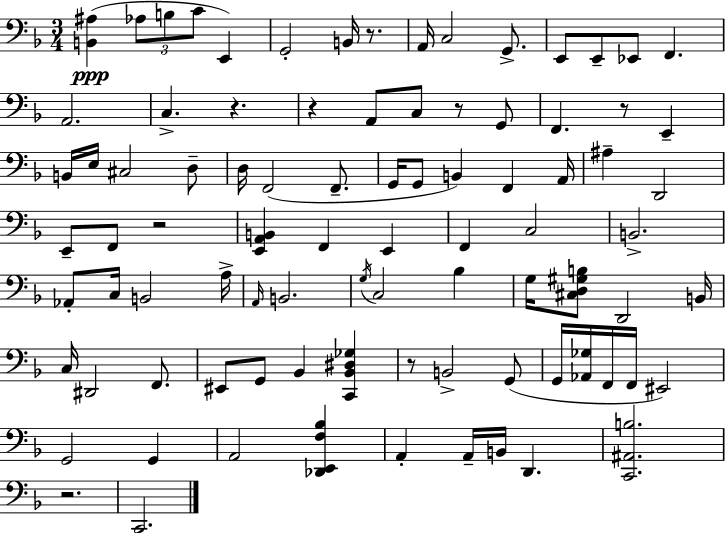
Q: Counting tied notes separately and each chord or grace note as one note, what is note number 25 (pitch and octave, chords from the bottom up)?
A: D3